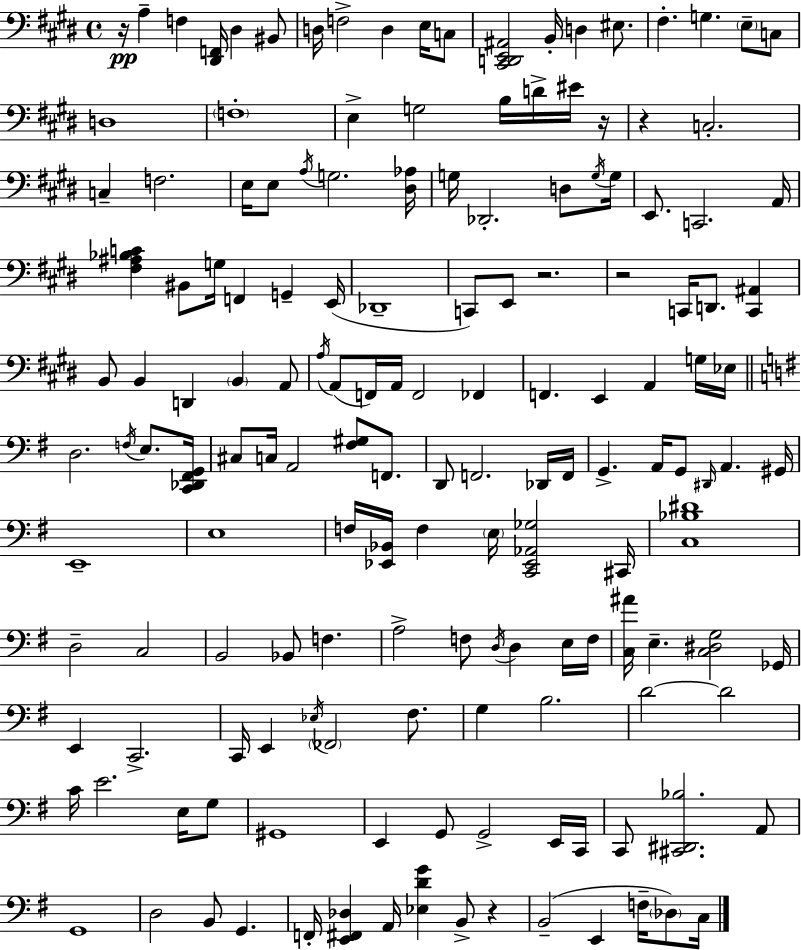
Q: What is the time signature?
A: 4/4